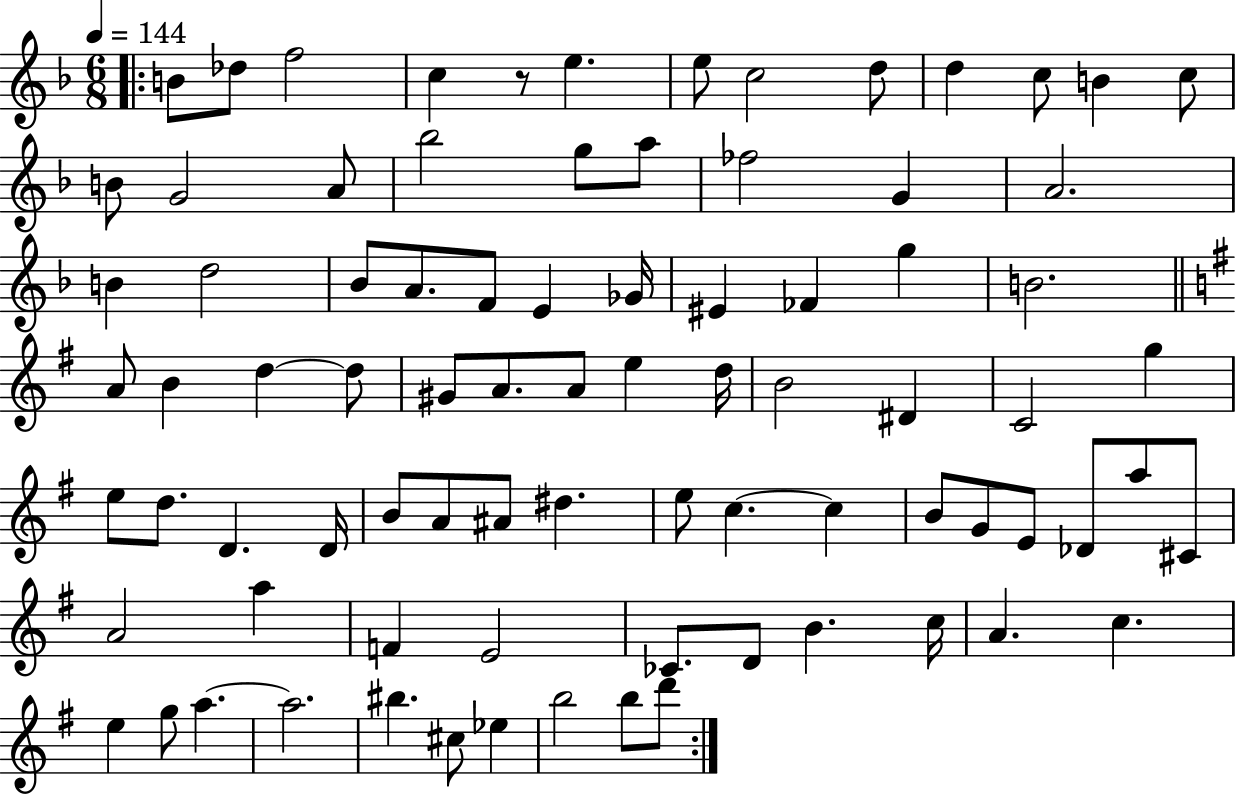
{
  \clef treble
  \numericTimeSignature
  \time 6/8
  \key f \major
  \tempo 4 = 144
  \repeat volta 2 { \bar ".|:" b'8 des''8 f''2 | c''4 r8 e''4. | e''8 c''2 d''8 | d''4 c''8 b'4 c''8 | \break b'8 g'2 a'8 | bes''2 g''8 a''8 | fes''2 g'4 | a'2. | \break b'4 d''2 | bes'8 a'8. f'8 e'4 ges'16 | eis'4 fes'4 g''4 | b'2. | \break \bar "||" \break \key g \major a'8 b'4 d''4~ d''8 | gis'8 a'8. a'8 e''4 d''16 | b'2 dis'4 | c'2 g''4 | \break e''8 d''8. d'4. d'16 | b'8 a'8 ais'8 dis''4. | e''8 c''4.~ c''4 | b'8 g'8 e'8 des'8 a''8 cis'8 | \break a'2 a''4 | f'4 e'2 | ces'8. d'8 b'4. c''16 | a'4. c''4. | \break e''4 g''8 a''4.~ | a''2. | bis''4. cis''8 ees''4 | b''2 b''8 d'''8 | \break }
}